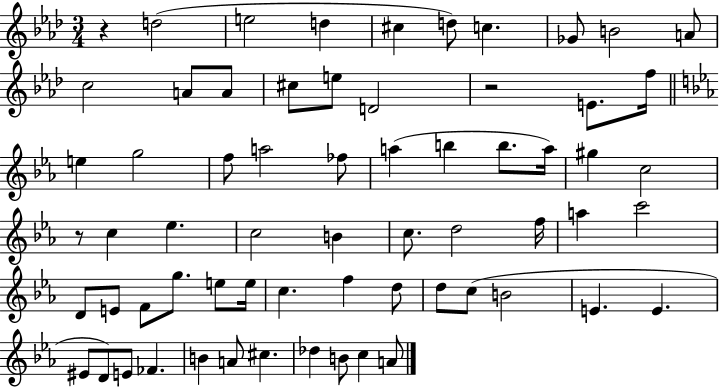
{
  \clef treble
  \numericTimeSignature
  \time 3/4
  \key aes \major
  r4 d''2( | e''2 d''4 | cis''4 d''8) c''4. | ges'8 b'2 a'8 | \break c''2 a'8 a'8 | cis''8 e''8 d'2 | r2 e'8. f''16 | \bar "||" \break \key ees \major e''4 g''2 | f''8 a''2 fes''8 | a''4( b''4 b''8. a''16) | gis''4 c''2 | \break r8 c''4 ees''4. | c''2 b'4 | c''8. d''2 f''16 | a''4 c'''2 | \break d'8 e'8 f'8 g''8. e''8 e''16 | c''4. f''4 d''8 | d''8 c''8( b'2 | e'4. e'4. | \break eis'8 d'8) e'8 fes'4. | b'4 a'8 cis''4. | des''4 b'8 c''4 a'8 | \bar "|."
}